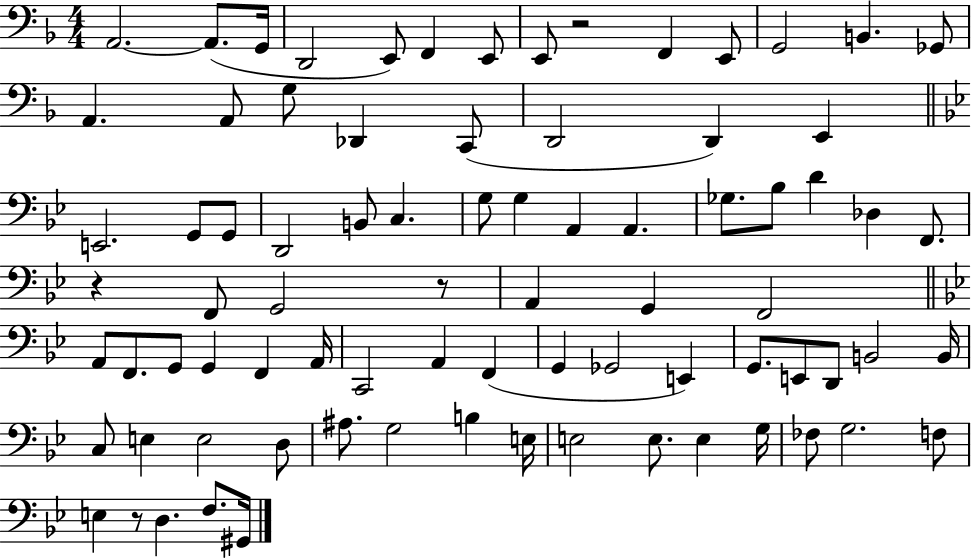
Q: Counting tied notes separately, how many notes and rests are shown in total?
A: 81